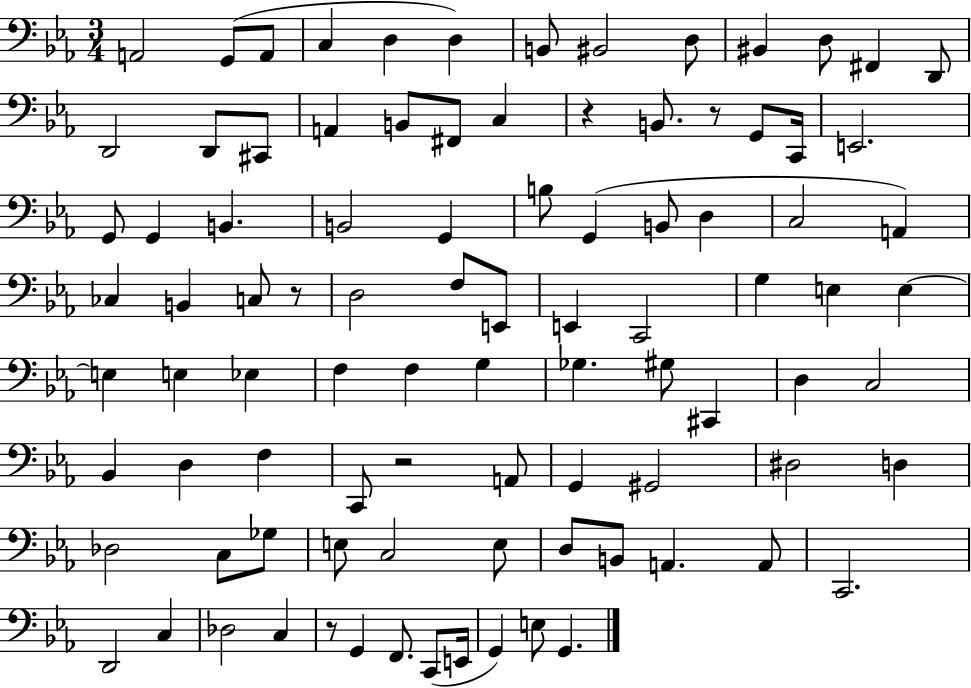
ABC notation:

X:1
T:
M:3/4
L:1/8
K:Eb clef=bass
=A,,4 (G,, =A,, | C,2 D,2 D,2) | =B,, ^B,,4 D, | ^B,,2 D, ^F,,2 D,, |
D,,4 D,, ^C,, | =A,,2 =B,, ^F,, C,2 | z2 =B,,3/2 z G,, C,,/2 | =E,,6 |
G,, G,,2 =B,,3 | =B,,4 G,,2 | =B, (G,,2 =B,, D,2 | C,4 =A,,2) |
_C,2 =B,,2 =C, z | D,4 F, =E,, | =E,,2 C,,4 | G,2 =E,2 =E,2- |
=E,2 =E,2 _E,2 | F,2 F,2 G,2 | _G,3 ^G, ^C,,2 | D,2 C,4 |
B,,2 D,2 F,2 | C,, z4 =A,, | G,,2 ^G,,4 | ^D,4 =D,2 |
_D,4 C, _G, | =E, C,4 =E, | D, =B,, =A,,3 =A,, | C,,6 |
D,,4 C,2 | _D,4 C,2 | z G,,2 F,,3/2 (C,, =E,,/2 | G,,2) =E, G,,3 |]